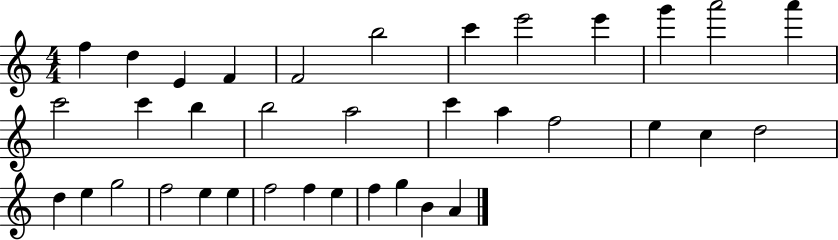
{
  \clef treble
  \numericTimeSignature
  \time 4/4
  \key c \major
  f''4 d''4 e'4 f'4 | f'2 b''2 | c'''4 e'''2 e'''4 | g'''4 a'''2 a'''4 | \break c'''2 c'''4 b''4 | b''2 a''2 | c'''4 a''4 f''2 | e''4 c''4 d''2 | \break d''4 e''4 g''2 | f''2 e''4 e''4 | f''2 f''4 e''4 | f''4 g''4 b'4 a'4 | \break \bar "|."
}